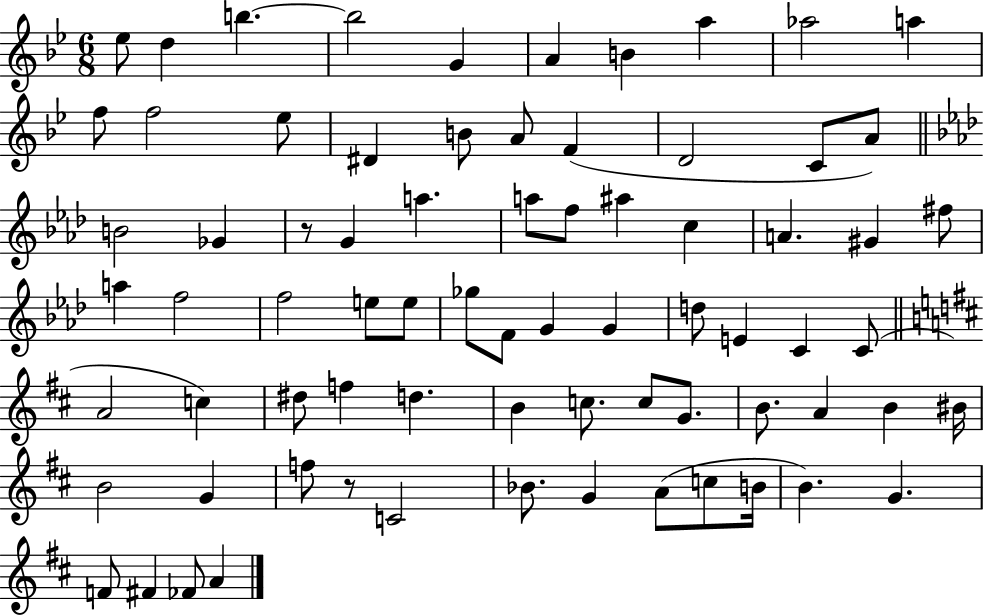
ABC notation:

X:1
T:
M:6/8
L:1/8
K:Bb
e d2 =b3- | =b4 G2 | A2 =B2 a2 | _a4 =a2 |
f f4 e | ^D2 =B A (F2 | D4 C A) ||
K:Fm
=B4 _G2 | z G2 =a3 | =a f ^a2 c2 | =A3 ^G2 ^f |
=a2 f4 | f4 =e =e | _g F =G2 =G2 | =d =E2 C2 (C ||
K:D
A4 =c2) | ^d =f2 =d3 | B2 =c3/2 =c G3/2 | B3/2 A2 B2 ^B/2 |
B4 G2 | =f z =C4 | _B3/2 G2 (A =c =B/2 | B3) G3 |
=F ^F2 _F A2 |]